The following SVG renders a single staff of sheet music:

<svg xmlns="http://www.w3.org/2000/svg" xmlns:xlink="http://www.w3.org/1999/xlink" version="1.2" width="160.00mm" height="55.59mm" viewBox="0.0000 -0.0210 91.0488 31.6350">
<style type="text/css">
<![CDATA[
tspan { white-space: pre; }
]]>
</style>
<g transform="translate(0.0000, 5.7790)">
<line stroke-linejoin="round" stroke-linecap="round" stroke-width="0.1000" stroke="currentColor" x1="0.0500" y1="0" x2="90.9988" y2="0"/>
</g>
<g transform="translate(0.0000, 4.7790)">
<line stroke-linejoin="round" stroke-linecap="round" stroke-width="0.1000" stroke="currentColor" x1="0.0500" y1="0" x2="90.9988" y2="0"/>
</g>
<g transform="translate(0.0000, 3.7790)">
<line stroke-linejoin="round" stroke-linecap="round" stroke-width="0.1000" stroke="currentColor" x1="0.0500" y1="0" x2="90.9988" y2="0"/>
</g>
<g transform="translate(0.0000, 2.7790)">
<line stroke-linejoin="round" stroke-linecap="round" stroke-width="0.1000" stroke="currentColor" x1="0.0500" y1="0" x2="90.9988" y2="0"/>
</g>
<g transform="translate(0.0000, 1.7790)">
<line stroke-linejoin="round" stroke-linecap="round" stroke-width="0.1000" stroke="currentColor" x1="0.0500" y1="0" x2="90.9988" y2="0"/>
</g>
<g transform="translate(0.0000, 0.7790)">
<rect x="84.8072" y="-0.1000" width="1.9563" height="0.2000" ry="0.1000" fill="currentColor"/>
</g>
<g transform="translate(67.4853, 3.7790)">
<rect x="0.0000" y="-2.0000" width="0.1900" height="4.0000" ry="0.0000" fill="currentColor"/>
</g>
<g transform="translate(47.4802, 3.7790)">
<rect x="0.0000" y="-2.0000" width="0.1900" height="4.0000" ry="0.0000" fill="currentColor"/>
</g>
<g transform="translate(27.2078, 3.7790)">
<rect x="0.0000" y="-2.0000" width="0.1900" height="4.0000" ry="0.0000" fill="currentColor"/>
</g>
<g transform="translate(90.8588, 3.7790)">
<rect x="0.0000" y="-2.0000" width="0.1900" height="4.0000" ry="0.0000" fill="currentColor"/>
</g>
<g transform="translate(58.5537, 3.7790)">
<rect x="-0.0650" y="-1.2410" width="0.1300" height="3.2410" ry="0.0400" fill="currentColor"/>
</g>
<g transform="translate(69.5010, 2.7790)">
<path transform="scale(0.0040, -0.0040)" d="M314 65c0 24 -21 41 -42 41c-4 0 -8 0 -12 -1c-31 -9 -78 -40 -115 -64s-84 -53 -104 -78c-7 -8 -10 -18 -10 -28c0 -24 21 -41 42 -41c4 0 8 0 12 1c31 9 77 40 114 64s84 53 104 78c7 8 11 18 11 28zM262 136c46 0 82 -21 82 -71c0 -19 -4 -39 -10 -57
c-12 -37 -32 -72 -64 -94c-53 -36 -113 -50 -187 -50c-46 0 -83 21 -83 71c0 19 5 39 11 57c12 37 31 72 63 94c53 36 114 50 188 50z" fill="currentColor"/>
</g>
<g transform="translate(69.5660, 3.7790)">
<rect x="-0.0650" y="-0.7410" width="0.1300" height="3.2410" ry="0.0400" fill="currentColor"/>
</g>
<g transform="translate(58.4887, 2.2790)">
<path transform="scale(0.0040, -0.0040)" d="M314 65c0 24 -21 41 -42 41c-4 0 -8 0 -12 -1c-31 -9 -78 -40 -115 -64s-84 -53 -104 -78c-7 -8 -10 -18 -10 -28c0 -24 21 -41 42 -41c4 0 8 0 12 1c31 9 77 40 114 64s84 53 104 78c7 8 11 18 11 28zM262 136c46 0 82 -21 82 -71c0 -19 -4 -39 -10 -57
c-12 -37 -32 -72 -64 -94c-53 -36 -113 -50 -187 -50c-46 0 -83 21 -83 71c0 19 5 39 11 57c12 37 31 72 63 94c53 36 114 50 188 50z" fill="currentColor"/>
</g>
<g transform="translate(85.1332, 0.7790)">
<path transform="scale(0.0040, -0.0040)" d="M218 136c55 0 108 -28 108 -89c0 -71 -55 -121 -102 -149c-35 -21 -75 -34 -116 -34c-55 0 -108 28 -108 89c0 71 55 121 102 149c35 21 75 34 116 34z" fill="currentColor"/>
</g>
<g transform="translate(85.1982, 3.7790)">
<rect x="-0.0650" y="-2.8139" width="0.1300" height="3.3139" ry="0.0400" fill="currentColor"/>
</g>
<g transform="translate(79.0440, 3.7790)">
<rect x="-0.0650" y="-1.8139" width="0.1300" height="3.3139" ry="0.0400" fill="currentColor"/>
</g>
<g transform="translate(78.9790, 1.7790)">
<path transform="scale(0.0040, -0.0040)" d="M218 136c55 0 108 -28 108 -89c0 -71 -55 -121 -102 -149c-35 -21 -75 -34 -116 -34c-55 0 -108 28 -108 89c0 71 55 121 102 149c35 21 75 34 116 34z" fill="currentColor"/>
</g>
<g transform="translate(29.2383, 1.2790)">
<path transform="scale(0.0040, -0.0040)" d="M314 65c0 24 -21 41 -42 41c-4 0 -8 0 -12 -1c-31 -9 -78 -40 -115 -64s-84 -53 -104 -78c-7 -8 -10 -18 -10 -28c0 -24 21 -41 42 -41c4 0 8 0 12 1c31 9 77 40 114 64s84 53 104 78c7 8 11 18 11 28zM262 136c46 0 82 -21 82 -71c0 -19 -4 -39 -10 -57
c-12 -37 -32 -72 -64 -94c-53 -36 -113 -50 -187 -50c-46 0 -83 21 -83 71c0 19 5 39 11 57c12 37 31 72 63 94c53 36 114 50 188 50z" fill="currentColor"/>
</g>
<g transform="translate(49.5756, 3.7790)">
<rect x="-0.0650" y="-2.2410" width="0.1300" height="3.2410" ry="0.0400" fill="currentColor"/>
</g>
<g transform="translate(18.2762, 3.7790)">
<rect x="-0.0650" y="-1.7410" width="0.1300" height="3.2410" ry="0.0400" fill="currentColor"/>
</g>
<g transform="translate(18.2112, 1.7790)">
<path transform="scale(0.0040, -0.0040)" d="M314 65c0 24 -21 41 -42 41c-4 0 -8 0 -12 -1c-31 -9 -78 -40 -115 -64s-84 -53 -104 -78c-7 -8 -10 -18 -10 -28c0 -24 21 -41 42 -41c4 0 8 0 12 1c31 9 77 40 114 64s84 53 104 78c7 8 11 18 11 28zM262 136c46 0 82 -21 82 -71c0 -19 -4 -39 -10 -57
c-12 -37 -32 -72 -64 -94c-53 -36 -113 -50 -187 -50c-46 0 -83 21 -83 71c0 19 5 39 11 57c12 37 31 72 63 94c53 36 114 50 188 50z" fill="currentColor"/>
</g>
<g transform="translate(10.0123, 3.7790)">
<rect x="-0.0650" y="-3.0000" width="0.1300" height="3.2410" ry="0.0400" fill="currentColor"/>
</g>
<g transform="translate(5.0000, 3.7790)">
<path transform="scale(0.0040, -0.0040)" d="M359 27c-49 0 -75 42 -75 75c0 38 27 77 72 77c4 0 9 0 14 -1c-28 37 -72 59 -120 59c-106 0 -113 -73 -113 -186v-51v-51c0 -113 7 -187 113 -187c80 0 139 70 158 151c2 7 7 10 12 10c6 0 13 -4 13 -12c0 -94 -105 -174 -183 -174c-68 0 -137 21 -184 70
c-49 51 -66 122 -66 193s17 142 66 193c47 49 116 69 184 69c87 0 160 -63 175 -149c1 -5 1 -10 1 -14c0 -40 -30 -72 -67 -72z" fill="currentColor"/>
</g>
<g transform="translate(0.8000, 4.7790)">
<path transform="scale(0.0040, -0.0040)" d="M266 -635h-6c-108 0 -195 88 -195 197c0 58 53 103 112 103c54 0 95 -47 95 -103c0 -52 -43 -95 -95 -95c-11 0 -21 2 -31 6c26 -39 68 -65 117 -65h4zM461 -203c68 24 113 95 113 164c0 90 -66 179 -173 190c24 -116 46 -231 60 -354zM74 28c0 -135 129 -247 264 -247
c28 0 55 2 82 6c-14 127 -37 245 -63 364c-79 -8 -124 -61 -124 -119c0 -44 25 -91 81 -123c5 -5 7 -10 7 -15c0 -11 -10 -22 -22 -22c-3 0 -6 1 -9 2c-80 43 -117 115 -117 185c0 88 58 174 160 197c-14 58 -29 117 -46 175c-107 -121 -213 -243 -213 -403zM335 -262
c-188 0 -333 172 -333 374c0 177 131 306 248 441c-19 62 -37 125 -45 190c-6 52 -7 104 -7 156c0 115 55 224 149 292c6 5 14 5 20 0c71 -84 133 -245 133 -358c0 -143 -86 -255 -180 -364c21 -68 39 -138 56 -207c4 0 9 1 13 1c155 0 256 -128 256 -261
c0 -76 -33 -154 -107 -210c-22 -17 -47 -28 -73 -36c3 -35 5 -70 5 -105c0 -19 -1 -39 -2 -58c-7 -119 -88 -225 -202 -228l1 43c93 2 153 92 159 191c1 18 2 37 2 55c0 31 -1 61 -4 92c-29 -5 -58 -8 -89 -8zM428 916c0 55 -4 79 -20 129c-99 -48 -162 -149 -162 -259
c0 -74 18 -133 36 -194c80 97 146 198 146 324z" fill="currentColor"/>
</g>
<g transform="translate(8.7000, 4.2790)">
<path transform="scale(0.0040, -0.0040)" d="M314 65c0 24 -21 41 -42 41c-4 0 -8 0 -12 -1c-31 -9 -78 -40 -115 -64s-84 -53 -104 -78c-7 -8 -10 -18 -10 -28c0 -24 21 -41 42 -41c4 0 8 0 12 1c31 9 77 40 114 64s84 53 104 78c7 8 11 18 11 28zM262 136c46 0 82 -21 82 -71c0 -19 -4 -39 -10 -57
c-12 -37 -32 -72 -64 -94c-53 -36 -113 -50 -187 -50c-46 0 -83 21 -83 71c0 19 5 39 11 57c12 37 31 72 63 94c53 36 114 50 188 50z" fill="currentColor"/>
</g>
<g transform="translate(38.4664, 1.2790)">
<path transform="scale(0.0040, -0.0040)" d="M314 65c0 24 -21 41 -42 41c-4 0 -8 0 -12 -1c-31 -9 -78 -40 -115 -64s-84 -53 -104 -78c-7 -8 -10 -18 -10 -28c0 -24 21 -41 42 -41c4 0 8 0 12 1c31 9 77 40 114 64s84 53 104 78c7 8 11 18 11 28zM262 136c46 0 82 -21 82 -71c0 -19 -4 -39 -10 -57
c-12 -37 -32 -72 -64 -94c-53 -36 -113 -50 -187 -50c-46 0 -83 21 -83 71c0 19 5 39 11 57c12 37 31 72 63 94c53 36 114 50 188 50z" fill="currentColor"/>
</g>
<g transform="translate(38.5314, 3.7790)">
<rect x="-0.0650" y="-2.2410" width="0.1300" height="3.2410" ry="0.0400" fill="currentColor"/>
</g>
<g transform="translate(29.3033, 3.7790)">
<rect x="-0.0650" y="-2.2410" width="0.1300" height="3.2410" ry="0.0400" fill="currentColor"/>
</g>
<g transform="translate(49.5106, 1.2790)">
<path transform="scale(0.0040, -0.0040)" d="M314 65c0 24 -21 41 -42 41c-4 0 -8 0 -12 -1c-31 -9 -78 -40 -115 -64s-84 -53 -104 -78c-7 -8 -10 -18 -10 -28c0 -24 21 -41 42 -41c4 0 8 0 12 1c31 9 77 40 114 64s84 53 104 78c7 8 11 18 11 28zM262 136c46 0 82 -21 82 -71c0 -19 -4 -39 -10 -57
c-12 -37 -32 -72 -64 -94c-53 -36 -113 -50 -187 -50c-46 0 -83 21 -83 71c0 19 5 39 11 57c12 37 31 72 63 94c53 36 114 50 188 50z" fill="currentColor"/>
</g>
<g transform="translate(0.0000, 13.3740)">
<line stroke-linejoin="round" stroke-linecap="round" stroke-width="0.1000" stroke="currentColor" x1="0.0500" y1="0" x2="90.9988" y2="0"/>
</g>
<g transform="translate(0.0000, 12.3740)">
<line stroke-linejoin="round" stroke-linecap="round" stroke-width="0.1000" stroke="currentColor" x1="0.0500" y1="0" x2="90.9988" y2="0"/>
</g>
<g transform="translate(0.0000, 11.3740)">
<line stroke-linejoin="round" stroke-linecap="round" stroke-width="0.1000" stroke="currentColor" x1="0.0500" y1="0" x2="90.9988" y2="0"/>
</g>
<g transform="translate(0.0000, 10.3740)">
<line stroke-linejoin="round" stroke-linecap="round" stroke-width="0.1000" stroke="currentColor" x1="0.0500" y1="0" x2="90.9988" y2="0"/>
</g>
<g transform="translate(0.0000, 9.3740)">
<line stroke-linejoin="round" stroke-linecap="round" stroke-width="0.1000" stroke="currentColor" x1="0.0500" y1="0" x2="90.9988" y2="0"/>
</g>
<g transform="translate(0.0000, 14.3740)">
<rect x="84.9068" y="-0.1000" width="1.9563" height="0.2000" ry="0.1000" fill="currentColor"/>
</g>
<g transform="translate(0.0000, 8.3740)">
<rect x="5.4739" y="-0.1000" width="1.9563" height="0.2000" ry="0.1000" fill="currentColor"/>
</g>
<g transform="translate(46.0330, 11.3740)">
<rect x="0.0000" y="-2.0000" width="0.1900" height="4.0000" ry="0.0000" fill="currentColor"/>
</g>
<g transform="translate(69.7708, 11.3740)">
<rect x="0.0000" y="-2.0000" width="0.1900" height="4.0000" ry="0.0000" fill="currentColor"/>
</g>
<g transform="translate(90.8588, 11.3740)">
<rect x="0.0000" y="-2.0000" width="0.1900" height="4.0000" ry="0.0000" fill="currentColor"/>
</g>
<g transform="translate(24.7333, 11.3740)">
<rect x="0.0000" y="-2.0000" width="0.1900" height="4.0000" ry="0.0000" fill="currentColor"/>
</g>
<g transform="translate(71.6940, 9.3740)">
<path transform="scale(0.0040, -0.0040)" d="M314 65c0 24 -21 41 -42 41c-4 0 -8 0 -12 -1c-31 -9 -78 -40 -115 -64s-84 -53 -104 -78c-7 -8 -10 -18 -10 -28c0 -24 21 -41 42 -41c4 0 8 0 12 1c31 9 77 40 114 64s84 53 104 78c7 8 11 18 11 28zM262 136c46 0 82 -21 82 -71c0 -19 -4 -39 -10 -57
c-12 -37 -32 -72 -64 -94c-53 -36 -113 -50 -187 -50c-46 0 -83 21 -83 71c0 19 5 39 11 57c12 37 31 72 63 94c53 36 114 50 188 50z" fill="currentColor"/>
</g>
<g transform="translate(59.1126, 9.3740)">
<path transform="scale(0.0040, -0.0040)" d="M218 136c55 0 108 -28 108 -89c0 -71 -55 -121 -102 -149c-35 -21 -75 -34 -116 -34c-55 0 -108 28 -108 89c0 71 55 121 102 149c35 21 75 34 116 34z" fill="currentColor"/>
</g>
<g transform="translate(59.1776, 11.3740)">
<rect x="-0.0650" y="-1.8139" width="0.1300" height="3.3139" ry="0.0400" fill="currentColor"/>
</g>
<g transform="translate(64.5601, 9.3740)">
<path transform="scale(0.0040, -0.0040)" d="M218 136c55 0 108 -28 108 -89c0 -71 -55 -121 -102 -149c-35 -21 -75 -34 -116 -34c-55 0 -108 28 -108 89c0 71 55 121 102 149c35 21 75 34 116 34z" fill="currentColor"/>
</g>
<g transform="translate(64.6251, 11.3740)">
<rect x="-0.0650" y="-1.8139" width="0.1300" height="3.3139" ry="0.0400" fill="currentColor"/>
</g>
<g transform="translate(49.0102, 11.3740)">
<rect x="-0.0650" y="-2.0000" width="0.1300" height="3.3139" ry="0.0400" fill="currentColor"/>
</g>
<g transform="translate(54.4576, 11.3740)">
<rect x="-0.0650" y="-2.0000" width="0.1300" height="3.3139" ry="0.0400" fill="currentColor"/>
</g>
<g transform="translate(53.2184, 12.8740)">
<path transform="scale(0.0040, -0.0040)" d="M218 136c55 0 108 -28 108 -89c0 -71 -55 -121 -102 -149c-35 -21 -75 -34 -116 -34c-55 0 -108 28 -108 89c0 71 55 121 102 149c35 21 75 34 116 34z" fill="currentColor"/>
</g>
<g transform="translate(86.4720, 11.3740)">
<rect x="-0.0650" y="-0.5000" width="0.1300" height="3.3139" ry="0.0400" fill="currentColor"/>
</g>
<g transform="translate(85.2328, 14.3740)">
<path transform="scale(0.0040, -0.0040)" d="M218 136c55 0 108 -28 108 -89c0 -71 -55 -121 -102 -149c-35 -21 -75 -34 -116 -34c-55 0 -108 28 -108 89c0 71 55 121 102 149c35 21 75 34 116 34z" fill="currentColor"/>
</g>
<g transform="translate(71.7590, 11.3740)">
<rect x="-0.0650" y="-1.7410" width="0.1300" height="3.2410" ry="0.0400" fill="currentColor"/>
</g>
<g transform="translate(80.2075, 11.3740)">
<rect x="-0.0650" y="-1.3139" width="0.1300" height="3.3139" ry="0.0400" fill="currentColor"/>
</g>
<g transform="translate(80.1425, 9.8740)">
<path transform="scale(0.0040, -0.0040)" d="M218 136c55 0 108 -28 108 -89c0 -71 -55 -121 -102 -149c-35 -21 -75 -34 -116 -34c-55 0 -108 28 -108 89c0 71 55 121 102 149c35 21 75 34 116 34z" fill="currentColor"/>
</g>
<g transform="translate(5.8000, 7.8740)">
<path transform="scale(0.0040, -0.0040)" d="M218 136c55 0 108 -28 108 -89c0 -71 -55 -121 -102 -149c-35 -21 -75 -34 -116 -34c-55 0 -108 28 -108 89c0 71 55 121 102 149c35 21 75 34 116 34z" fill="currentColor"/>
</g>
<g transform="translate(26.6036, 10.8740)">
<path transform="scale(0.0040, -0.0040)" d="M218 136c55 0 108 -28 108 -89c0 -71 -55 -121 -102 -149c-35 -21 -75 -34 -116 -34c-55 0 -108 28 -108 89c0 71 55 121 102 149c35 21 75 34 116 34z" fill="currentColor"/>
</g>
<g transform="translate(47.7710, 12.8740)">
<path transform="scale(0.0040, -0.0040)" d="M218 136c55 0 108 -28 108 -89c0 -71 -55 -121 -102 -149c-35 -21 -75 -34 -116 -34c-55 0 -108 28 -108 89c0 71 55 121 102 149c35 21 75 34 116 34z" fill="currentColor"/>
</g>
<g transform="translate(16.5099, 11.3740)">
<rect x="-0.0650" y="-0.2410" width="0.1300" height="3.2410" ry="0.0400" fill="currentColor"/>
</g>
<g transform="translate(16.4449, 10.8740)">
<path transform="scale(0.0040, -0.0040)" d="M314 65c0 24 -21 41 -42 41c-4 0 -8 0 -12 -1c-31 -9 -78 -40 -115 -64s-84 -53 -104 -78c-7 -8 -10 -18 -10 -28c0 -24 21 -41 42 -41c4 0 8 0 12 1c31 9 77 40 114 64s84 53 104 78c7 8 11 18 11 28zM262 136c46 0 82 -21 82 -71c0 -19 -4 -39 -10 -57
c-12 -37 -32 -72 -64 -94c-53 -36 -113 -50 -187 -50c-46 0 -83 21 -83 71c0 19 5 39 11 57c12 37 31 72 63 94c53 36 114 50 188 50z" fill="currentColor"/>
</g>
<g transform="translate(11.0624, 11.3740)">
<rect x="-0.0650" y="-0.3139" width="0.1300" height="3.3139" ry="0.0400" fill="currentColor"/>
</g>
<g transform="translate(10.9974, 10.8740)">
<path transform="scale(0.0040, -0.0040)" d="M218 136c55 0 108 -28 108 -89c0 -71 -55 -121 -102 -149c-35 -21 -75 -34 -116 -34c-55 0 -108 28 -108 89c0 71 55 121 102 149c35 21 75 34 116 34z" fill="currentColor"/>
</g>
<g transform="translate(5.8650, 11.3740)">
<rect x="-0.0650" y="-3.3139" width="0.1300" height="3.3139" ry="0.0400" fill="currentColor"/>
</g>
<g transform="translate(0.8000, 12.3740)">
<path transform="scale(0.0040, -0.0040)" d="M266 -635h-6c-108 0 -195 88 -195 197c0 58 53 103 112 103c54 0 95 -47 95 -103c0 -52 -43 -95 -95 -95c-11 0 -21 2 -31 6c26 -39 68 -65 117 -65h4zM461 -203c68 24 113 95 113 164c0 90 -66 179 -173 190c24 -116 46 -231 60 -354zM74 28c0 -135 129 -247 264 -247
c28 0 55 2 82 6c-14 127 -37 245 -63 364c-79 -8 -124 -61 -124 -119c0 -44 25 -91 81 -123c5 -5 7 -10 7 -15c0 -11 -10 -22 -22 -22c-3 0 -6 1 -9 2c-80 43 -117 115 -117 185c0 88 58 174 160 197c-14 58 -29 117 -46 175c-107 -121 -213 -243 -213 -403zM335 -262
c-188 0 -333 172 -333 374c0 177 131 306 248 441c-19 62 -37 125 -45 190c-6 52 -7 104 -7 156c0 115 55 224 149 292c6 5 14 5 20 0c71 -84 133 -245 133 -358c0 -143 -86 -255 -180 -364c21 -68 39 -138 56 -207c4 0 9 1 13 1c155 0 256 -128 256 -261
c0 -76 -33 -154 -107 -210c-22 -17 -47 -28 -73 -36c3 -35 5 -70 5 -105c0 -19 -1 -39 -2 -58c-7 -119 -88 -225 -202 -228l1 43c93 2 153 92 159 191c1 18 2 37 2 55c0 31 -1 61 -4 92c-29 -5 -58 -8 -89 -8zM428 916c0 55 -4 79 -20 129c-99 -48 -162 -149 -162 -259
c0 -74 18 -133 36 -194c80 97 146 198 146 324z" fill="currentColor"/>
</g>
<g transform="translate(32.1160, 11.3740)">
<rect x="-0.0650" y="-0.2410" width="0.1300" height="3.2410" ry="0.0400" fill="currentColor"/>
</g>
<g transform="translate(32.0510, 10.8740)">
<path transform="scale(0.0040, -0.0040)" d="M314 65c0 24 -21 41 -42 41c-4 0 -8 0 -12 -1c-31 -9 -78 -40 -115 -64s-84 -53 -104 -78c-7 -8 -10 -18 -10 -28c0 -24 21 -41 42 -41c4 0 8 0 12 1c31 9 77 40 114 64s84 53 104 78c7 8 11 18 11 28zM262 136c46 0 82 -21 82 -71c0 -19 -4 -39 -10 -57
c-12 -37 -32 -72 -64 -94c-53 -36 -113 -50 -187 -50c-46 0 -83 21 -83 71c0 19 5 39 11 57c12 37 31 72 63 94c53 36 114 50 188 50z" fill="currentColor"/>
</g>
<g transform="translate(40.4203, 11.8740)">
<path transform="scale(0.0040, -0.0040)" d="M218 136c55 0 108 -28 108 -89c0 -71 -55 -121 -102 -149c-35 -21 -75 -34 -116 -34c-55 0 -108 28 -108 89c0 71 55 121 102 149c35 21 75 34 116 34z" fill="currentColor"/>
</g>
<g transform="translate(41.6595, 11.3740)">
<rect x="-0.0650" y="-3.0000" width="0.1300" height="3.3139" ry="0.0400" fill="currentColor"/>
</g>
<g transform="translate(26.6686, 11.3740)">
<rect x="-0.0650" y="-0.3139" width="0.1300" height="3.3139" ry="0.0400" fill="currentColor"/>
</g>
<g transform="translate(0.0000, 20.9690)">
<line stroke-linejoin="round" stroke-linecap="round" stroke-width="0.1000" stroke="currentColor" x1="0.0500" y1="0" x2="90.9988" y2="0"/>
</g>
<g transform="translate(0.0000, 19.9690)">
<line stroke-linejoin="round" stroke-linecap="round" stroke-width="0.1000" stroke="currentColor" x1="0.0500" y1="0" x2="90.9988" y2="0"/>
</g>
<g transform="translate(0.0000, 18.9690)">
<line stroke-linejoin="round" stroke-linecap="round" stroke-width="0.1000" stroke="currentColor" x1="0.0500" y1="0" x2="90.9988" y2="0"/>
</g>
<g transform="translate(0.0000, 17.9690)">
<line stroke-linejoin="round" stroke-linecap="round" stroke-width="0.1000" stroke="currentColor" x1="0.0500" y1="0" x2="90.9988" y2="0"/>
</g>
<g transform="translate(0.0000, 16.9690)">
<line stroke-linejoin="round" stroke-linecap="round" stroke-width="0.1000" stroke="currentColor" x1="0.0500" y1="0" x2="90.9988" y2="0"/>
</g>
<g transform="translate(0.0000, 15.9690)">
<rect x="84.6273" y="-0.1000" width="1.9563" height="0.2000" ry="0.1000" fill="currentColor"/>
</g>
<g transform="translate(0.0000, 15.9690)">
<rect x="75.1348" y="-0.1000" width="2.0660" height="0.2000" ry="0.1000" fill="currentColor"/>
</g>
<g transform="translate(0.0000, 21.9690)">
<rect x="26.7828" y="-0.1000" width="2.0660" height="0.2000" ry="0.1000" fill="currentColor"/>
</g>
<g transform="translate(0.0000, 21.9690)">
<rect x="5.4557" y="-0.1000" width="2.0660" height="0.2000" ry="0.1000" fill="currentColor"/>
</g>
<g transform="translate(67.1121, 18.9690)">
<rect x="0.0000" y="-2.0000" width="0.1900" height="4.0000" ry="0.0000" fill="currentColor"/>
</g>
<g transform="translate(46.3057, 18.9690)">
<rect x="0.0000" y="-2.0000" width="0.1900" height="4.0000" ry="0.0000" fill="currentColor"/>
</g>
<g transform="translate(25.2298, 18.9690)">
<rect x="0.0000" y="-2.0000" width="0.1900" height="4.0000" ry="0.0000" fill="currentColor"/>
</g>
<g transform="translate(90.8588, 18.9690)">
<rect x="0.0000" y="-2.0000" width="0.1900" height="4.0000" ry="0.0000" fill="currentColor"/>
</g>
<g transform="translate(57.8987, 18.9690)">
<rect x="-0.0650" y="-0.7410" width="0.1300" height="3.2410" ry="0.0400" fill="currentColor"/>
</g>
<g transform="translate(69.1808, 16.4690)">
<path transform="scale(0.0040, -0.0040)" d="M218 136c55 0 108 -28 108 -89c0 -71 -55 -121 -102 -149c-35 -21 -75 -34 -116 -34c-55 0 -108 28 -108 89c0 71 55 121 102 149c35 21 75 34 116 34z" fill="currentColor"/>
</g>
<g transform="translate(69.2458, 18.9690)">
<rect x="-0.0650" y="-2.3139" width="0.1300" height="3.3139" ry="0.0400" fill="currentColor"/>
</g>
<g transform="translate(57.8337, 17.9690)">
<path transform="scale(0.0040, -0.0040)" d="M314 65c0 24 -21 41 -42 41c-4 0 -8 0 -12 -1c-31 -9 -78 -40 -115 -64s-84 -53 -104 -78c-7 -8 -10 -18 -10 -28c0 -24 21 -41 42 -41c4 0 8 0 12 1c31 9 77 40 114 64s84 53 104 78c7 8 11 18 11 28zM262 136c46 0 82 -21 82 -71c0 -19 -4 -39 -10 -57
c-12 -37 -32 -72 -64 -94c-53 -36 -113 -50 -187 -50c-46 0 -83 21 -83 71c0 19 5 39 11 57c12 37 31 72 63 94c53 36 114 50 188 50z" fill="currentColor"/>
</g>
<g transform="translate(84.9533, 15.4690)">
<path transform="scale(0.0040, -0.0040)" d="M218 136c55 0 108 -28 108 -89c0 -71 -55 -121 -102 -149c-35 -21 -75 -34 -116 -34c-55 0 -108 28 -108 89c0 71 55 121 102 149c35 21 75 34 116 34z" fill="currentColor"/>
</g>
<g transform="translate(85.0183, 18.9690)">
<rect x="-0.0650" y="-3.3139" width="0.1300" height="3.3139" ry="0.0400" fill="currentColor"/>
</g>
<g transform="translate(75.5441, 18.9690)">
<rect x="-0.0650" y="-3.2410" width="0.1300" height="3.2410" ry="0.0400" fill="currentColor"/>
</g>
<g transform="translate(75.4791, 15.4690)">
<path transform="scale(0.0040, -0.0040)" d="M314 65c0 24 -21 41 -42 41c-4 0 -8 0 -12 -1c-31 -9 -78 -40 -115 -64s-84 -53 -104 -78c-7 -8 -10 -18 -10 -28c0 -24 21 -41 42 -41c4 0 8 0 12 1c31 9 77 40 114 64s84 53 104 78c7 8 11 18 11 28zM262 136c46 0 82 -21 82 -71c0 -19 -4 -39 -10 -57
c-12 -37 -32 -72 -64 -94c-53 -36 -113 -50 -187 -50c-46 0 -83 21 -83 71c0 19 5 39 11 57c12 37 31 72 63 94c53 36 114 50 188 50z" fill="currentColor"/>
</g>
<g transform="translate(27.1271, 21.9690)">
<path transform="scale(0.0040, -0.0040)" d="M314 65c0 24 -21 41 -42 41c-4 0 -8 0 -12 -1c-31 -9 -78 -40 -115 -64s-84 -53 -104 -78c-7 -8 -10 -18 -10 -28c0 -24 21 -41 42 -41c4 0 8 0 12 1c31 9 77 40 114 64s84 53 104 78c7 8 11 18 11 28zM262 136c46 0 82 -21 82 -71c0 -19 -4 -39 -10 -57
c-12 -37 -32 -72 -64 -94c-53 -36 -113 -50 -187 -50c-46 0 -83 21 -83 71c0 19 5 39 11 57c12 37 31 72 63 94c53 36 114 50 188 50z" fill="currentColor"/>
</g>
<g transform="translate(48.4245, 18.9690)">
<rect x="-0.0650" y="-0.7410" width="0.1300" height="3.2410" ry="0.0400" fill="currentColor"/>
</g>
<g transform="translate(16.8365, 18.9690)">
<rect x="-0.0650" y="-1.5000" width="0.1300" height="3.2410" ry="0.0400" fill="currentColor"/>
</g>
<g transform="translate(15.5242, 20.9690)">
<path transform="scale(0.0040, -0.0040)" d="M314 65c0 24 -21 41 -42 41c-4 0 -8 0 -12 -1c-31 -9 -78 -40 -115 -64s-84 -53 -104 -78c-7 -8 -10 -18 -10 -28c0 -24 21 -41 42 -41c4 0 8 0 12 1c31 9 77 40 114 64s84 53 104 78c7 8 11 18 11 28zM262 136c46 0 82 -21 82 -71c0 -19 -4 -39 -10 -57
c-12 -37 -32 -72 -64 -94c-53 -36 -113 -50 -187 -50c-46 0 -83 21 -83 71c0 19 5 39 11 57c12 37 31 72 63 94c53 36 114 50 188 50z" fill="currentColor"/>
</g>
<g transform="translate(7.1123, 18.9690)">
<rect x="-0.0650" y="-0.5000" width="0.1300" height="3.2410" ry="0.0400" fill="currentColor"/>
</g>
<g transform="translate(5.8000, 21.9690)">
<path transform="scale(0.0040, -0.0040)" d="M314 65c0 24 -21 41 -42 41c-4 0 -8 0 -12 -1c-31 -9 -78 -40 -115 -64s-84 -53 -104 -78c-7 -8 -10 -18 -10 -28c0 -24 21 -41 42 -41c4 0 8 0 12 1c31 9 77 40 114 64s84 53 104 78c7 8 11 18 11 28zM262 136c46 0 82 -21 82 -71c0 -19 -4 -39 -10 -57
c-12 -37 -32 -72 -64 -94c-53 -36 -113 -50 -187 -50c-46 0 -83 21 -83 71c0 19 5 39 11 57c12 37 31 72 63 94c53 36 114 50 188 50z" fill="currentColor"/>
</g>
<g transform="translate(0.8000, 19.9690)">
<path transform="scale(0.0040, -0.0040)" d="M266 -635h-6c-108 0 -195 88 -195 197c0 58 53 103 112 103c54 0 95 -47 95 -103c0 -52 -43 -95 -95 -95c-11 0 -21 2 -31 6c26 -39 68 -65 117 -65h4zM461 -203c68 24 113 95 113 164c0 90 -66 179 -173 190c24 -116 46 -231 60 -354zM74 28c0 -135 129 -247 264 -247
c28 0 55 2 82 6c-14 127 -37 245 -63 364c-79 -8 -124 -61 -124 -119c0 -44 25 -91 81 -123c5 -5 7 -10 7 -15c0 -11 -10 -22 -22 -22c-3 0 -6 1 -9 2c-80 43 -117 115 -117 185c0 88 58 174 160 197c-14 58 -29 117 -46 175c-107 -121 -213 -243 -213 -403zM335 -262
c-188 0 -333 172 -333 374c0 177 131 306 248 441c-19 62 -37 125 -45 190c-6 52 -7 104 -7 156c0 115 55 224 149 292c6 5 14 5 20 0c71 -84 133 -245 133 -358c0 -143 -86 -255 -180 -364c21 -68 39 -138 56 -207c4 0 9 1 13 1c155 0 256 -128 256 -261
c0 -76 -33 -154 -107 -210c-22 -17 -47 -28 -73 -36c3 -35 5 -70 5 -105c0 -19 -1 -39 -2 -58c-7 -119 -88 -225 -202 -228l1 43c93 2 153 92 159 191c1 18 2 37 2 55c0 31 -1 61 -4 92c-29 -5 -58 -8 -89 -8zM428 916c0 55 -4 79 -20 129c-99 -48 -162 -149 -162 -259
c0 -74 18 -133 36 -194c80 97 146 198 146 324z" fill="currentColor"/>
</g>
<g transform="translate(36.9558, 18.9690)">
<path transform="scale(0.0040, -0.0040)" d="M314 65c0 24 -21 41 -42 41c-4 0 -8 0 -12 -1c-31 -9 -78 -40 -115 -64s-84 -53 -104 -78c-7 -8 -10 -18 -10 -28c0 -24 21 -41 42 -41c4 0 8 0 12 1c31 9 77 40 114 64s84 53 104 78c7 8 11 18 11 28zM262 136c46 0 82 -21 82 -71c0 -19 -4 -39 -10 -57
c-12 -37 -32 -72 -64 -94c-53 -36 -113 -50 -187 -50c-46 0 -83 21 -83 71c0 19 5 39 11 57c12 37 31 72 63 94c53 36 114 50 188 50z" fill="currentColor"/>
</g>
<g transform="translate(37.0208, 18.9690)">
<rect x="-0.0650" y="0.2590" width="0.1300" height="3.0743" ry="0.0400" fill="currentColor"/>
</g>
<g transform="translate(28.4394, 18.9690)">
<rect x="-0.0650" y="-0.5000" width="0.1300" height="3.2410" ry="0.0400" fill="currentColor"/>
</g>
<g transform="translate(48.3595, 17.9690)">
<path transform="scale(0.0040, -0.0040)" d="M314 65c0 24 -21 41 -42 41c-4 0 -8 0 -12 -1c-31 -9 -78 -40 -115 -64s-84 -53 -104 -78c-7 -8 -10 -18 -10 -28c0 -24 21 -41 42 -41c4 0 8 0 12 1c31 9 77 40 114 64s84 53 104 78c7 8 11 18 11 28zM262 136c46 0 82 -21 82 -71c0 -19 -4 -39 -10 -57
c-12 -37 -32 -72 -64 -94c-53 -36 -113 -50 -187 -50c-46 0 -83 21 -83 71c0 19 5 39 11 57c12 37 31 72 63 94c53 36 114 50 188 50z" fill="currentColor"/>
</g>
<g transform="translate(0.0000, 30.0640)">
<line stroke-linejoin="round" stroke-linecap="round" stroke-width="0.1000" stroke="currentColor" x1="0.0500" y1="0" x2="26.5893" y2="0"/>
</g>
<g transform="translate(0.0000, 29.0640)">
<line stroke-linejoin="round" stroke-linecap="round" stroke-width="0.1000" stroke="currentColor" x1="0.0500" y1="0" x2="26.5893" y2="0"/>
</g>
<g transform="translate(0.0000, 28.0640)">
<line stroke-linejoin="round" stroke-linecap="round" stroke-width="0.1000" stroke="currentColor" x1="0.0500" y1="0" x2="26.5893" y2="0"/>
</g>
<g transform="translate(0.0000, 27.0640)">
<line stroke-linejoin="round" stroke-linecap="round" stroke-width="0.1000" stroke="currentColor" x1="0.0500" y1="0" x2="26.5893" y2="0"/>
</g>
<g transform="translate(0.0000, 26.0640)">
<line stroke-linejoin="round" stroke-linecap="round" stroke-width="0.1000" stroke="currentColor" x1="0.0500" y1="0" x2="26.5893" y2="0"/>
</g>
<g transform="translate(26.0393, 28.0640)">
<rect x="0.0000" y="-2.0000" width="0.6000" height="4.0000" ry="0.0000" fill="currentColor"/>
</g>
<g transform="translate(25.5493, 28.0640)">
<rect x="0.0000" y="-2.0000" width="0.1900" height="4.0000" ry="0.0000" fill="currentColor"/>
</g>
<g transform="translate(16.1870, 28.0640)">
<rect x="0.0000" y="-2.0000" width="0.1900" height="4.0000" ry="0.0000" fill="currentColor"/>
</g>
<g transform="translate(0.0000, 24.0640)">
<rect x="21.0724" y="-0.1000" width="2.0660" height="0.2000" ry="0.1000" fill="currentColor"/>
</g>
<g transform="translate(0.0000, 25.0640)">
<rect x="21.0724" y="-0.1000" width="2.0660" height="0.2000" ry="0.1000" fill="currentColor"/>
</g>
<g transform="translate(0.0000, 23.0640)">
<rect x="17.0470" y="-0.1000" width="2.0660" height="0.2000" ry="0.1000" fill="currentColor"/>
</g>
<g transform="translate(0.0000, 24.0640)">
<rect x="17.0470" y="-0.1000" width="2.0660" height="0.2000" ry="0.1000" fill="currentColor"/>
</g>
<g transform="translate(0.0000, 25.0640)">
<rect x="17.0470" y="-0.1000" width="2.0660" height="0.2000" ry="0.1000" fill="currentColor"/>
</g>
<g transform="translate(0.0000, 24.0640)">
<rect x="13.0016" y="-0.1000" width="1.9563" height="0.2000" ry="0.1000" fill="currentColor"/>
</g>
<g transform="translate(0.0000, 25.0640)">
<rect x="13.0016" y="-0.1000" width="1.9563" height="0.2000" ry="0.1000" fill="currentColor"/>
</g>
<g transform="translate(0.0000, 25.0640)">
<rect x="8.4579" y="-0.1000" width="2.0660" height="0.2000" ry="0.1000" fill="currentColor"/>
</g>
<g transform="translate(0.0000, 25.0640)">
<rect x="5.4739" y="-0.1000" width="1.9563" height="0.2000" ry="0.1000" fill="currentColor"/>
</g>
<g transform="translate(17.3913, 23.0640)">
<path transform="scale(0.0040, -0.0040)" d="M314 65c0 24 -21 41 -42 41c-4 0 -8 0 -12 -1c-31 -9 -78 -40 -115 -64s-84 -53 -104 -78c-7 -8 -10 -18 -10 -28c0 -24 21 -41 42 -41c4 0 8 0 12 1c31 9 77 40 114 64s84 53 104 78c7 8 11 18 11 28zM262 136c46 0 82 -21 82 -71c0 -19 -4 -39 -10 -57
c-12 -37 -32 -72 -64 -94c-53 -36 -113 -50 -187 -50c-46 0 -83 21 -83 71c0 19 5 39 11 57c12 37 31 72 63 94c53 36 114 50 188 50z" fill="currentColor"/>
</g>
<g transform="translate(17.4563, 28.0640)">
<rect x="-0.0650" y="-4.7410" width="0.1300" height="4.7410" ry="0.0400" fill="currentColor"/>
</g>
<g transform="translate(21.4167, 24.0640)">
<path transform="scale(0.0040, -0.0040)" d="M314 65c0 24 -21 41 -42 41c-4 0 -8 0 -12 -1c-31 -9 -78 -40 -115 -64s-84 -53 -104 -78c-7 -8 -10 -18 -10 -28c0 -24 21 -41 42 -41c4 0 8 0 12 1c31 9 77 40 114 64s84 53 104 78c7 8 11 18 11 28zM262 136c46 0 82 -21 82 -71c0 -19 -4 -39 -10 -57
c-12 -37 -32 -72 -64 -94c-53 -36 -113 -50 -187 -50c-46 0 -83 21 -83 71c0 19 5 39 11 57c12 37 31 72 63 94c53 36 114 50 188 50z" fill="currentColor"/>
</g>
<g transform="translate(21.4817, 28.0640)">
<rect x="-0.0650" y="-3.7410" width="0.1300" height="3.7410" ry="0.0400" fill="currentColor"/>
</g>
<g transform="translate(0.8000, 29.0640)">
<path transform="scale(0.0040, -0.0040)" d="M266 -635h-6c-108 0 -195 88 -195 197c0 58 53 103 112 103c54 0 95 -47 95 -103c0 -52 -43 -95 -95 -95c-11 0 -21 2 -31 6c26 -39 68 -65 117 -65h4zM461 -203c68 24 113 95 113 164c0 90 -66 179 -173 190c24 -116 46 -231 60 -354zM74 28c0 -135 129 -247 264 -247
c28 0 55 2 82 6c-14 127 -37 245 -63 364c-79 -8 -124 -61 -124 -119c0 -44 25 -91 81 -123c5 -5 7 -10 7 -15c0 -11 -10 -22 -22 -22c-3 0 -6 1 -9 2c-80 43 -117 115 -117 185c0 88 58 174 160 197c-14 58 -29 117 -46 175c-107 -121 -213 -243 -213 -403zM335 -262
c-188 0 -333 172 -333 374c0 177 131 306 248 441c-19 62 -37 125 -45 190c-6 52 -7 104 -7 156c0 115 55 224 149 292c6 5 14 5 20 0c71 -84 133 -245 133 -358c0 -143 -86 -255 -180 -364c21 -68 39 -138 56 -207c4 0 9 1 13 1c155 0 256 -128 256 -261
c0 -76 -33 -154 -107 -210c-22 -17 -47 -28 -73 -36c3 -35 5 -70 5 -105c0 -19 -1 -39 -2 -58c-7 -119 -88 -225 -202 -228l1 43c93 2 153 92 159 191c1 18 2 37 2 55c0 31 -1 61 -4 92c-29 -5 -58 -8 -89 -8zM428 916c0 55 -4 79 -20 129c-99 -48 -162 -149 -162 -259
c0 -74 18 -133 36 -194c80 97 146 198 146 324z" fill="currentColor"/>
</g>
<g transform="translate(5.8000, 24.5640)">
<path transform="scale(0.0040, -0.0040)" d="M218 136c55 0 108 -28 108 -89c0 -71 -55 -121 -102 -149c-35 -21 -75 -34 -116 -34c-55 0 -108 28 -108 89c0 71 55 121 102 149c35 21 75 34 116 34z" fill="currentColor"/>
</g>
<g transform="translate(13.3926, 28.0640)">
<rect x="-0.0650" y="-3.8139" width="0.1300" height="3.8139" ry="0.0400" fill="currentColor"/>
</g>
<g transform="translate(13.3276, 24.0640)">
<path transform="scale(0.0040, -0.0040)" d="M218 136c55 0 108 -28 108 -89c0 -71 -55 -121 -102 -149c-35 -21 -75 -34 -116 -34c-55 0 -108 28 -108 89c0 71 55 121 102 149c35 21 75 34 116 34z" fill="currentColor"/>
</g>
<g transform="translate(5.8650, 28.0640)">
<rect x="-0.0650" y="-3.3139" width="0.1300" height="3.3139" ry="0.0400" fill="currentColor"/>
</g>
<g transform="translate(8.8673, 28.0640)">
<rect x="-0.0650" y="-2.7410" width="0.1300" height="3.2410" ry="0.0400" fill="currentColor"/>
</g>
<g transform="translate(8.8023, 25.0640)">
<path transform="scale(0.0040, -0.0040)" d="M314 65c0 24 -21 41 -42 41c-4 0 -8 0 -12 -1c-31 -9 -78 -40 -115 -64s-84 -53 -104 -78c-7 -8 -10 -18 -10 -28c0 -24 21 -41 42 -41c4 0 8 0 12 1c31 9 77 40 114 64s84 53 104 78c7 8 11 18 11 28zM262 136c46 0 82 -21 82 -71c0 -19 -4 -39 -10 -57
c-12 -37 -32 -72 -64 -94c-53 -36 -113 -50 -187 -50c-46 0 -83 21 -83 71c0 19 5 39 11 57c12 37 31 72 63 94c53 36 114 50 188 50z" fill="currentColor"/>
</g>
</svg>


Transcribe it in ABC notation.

X:1
T:
M:C
L:1/8
K:C
A4 f4 | g4 g4 | g4 e4 | d4 f2 a2 |
b2 c2 c4 | c2 c4 A2 | F2 F2 f2 f2 | f4 e2 C2 |
C4 E4 | C4 B4 | d4 d4 | g2 b4 b2 |
b2 a4 c'2 | e'4 c'4 |]